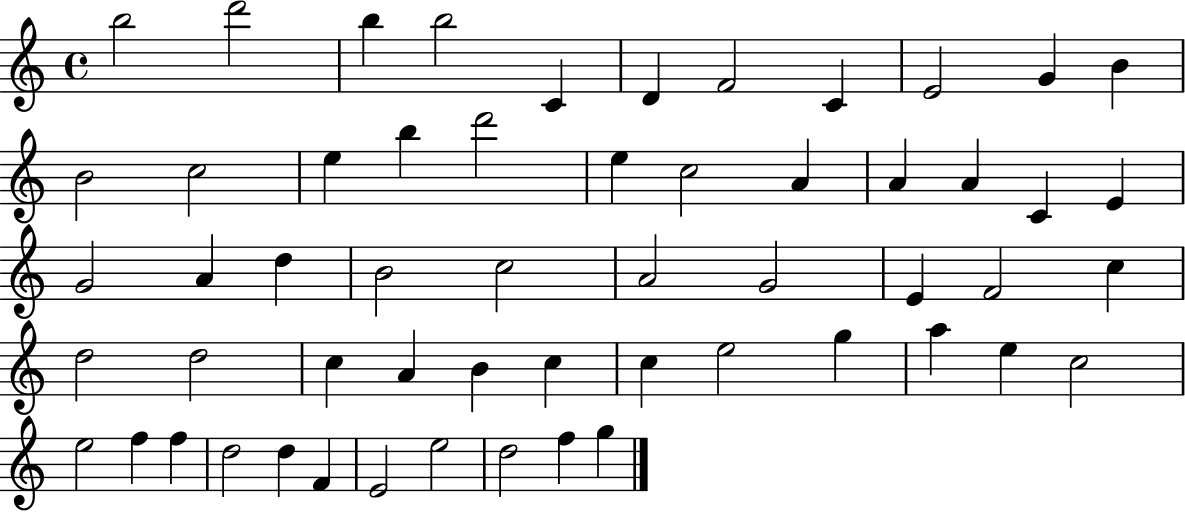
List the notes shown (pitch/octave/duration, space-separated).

B5/h D6/h B5/q B5/h C4/q D4/q F4/h C4/q E4/h G4/q B4/q B4/h C5/h E5/q B5/q D6/h E5/q C5/h A4/q A4/q A4/q C4/q E4/q G4/h A4/q D5/q B4/h C5/h A4/h G4/h E4/q F4/h C5/q D5/h D5/h C5/q A4/q B4/q C5/q C5/q E5/h G5/q A5/q E5/q C5/h E5/h F5/q F5/q D5/h D5/q F4/q E4/h E5/h D5/h F5/q G5/q